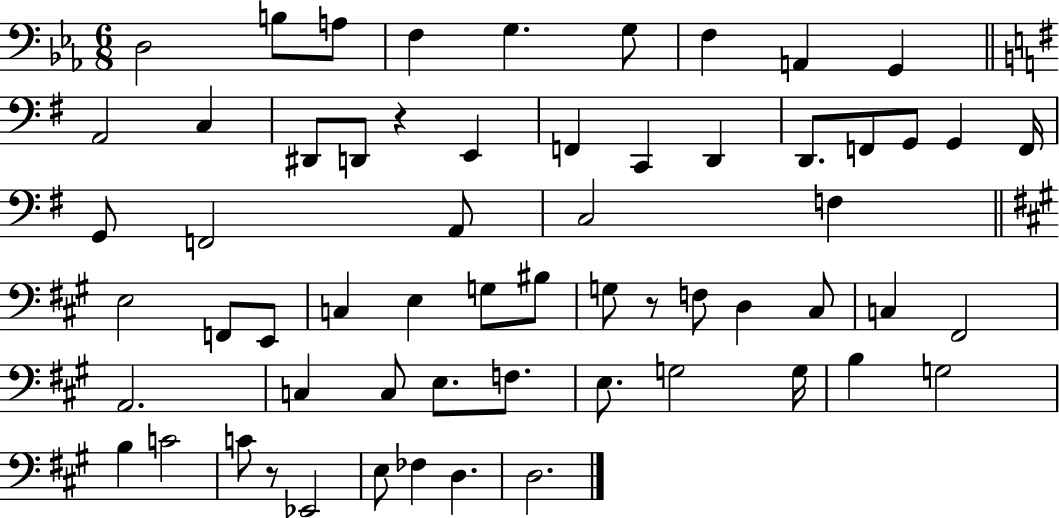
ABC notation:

X:1
T:
M:6/8
L:1/8
K:Eb clef=bass
D,4 =B, =A, | F,2 G,3 G, | F,2 =A,,2 G,,2 ||
K:G clef=bass
A,,4 C,2 | ^D,, =D,, z2 E,,2 | =F,,2 C,,2 D,,2 | D,,3/2 =F,, G,, G,,2 =F,,/2 |
G,, =F,,4 A,, | C,4 =F,2 ||
K:A clef=bass
E,4 =F,, E,, | =C,2 E,2 =G, ^B, | =G, z =F, D,2 C, | =C,2 F,,4 |
A,,6 | =C,2 =C, E,3/2 =F,3/2 | E,3/2 =G,4 =G,/2 | B,2 =G,4 |
B,2 =C4 | =C z _E,,4 | E, _F,2 D,3 | D,6 |]